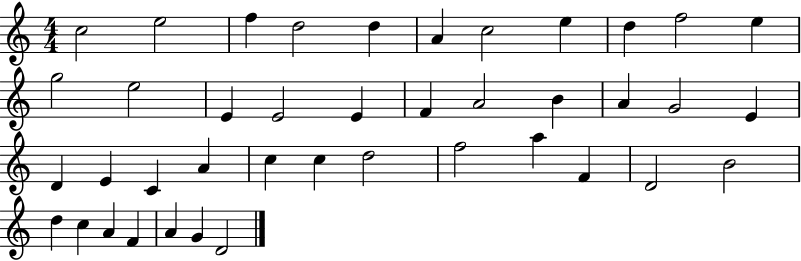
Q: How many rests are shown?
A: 0